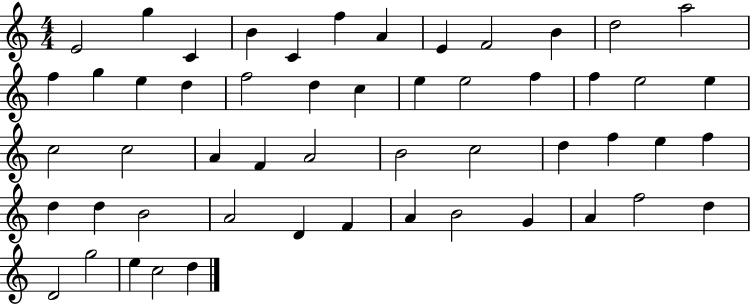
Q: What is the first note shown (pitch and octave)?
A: E4